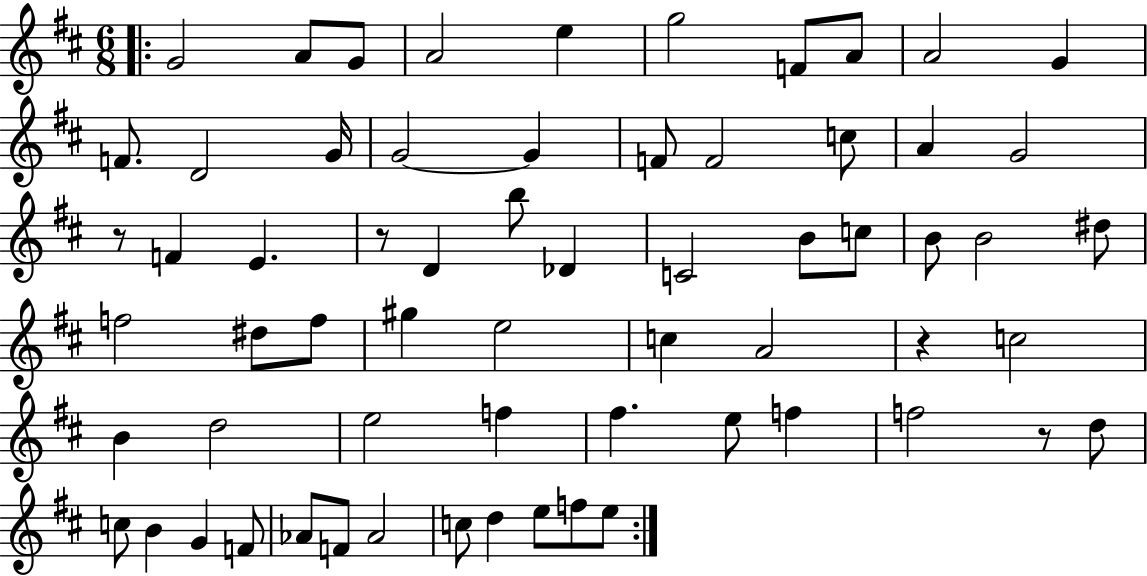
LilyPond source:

{
  \clef treble
  \numericTimeSignature
  \time 6/8
  \key d \major
  \repeat volta 2 { \bar ".|:" g'2 a'8 g'8 | a'2 e''4 | g''2 f'8 a'8 | a'2 g'4 | \break f'8. d'2 g'16 | g'2~ g'4 | f'8 f'2 c''8 | a'4 g'2 | \break r8 f'4 e'4. | r8 d'4 b''8 des'4 | c'2 b'8 c''8 | b'8 b'2 dis''8 | \break f''2 dis''8 f''8 | gis''4 e''2 | c''4 a'2 | r4 c''2 | \break b'4 d''2 | e''2 f''4 | fis''4. e''8 f''4 | f''2 r8 d''8 | \break c''8 b'4 g'4 f'8 | aes'8 f'8 aes'2 | c''8 d''4 e''8 f''8 e''8 | }
}